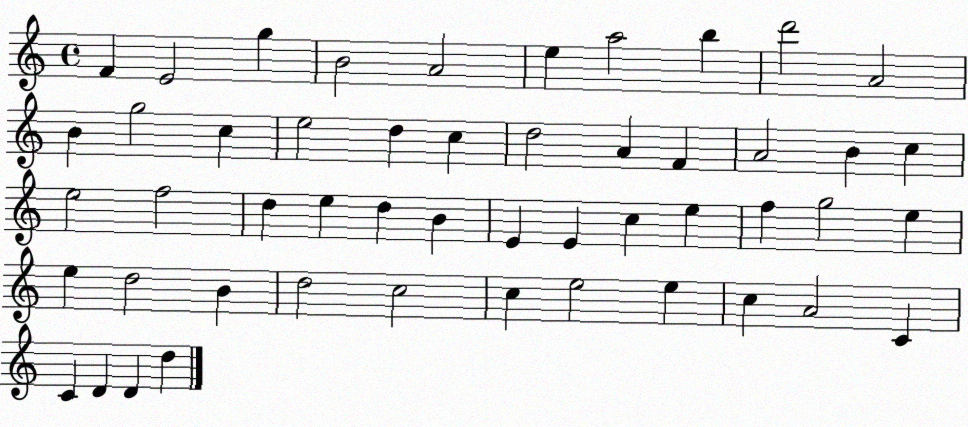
X:1
T:
M:C
L:1/8
K:C
F2 E4 g2 | B4 A4 | e2 a4 b2 | d'4 A4 |
B2 g4 c2 | e4 d2 c2 | d4 A2 F2 | A4 B2 c2 |
e4 f4 | d2 e2 d2 B2 | E2 E2 c2 e2 | f2 g4 e2 |
e2 d4 B2 | d4 c4 | c2 e4 e2 | c2 A4 C2 |
C2 D2 D2 d2 |]